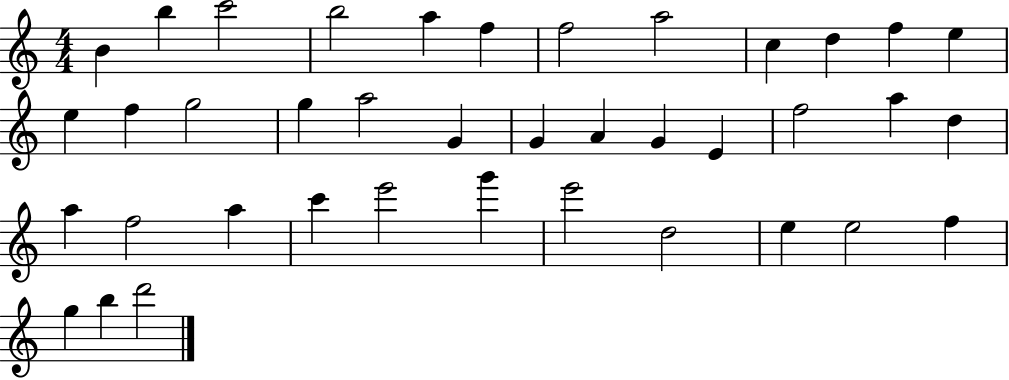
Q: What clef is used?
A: treble